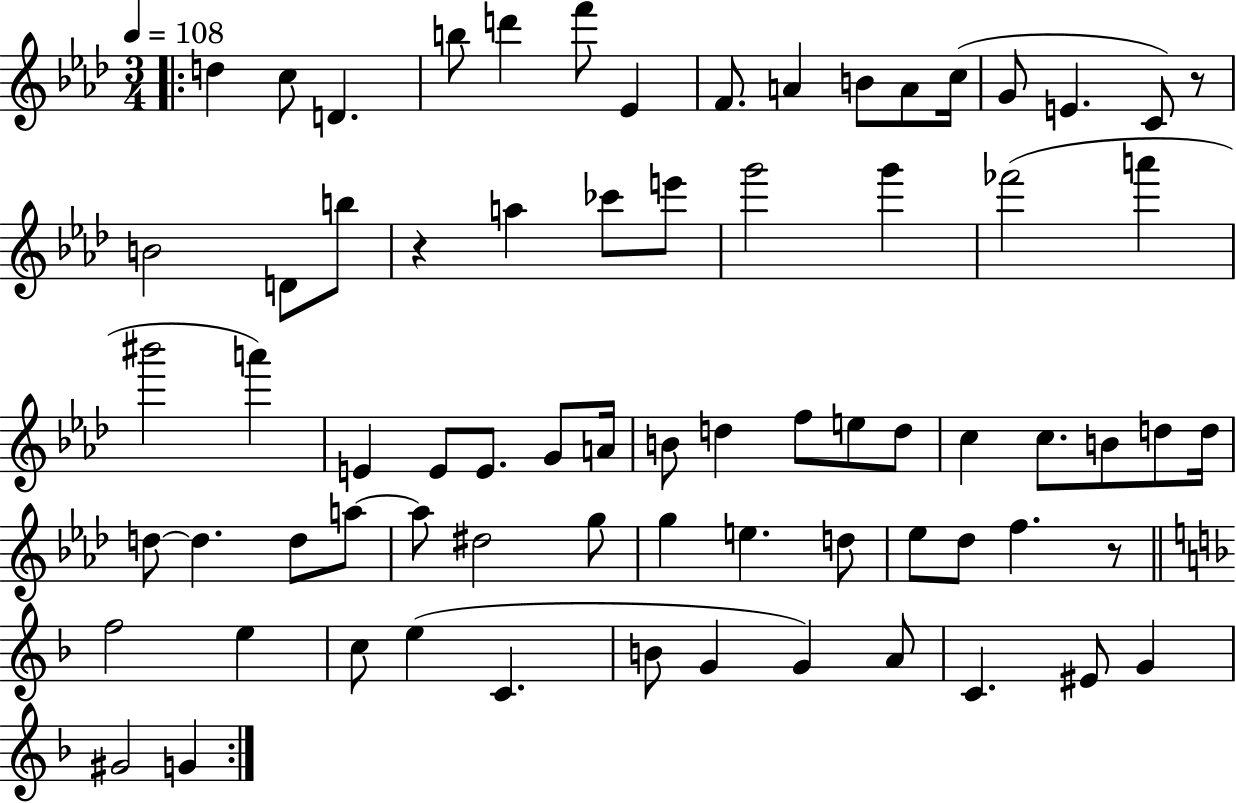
{
  \clef treble
  \numericTimeSignature
  \time 3/4
  \key aes \major
  \tempo 4 = 108
  \repeat volta 2 { \bar ".|:" d''4 c''8 d'4. | b''8 d'''4 f'''8 ees'4 | f'8. a'4 b'8 a'8 c''16( | g'8 e'4. c'8) r8 | \break b'2 d'8 b''8 | r4 a''4 ces'''8 e'''8 | g'''2 g'''4 | fes'''2( a'''4 | \break bis'''2 a'''4) | e'4 e'8 e'8. g'8 a'16 | b'8 d''4 f''8 e''8 d''8 | c''4 c''8. b'8 d''8 d''16 | \break d''8~ d''4. d''8 a''8~ | a''8 dis''2 g''8 | g''4 e''4. d''8 | ees''8 des''8 f''4. r8 | \break \bar "||" \break \key f \major f''2 e''4 | c''8 e''4( c'4. | b'8 g'4 g'4) a'8 | c'4. eis'8 g'4 | \break gis'2 g'4 | }
}